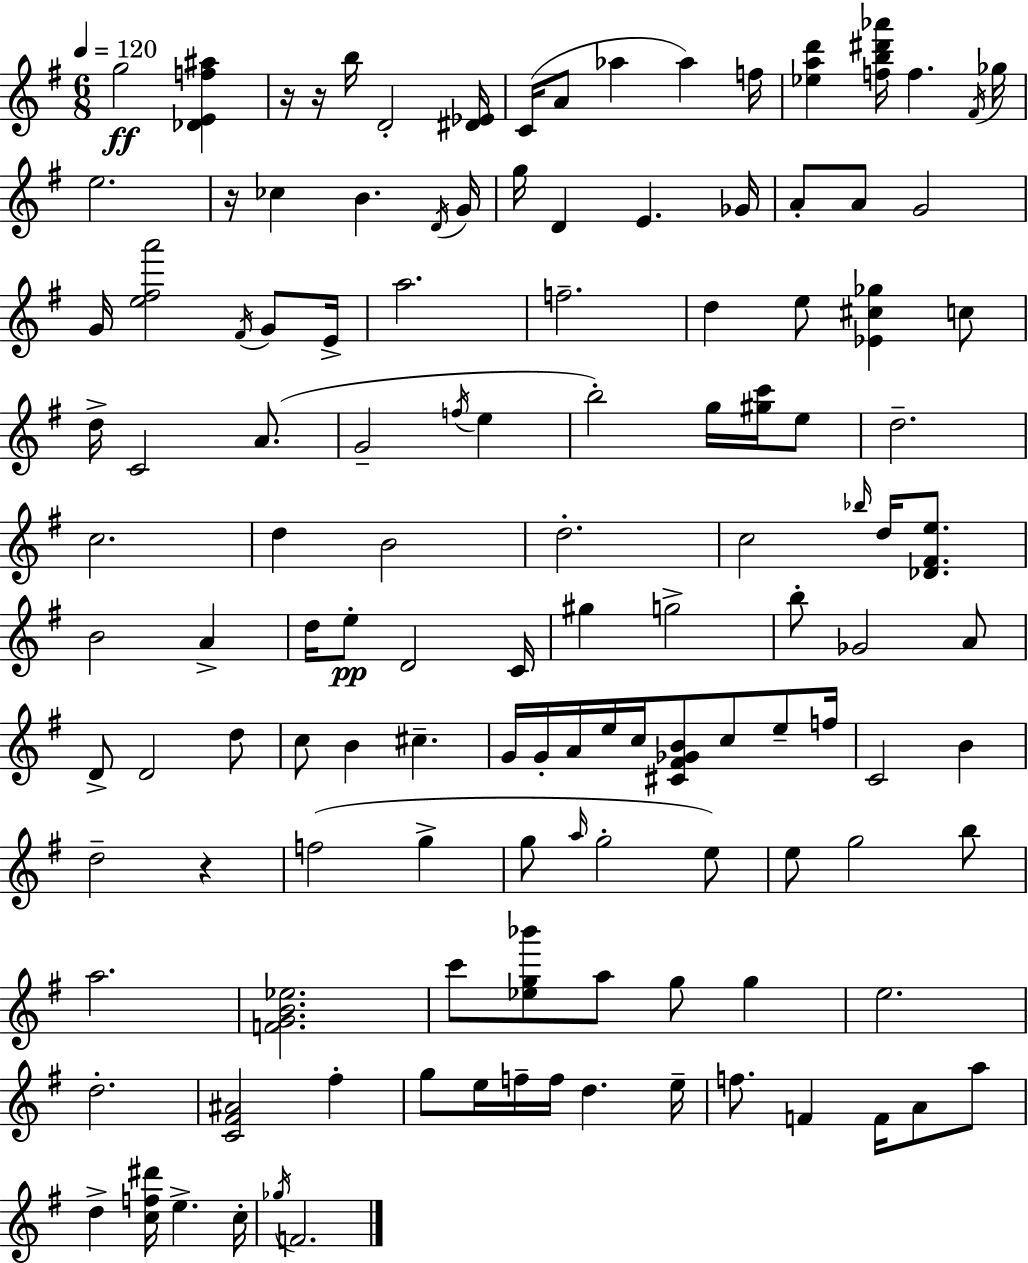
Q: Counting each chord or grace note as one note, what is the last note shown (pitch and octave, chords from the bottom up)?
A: F4